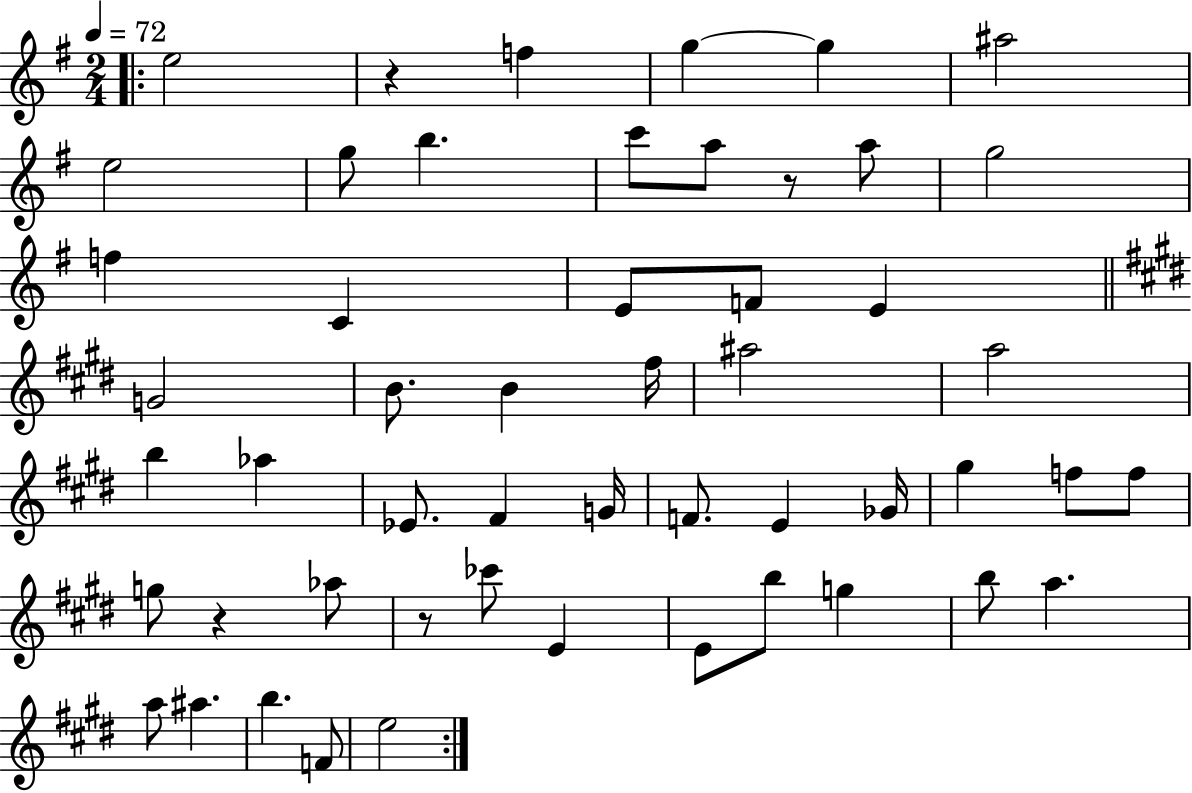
X:1
T:
M:2/4
L:1/8
Q:1/4=72
K:G
|: e4 | z2 =f2 | g2- g2 | ^a4 |
e4 | g b3 | c' a z a | g4 |
=f2 C2 | E =F E2 ||
K:E
=G4 | B3/2 B2 f/2 | ^a4 | a4 |
b2 _a2 | _E3/2 F2 =G/2 | =F3/2 E2 _G/2 | g2 =f =f |
=g z2 _a | z _c' E2 | E b =g2 | b a3 |
a ^a3 | b3 =F | e4 :|